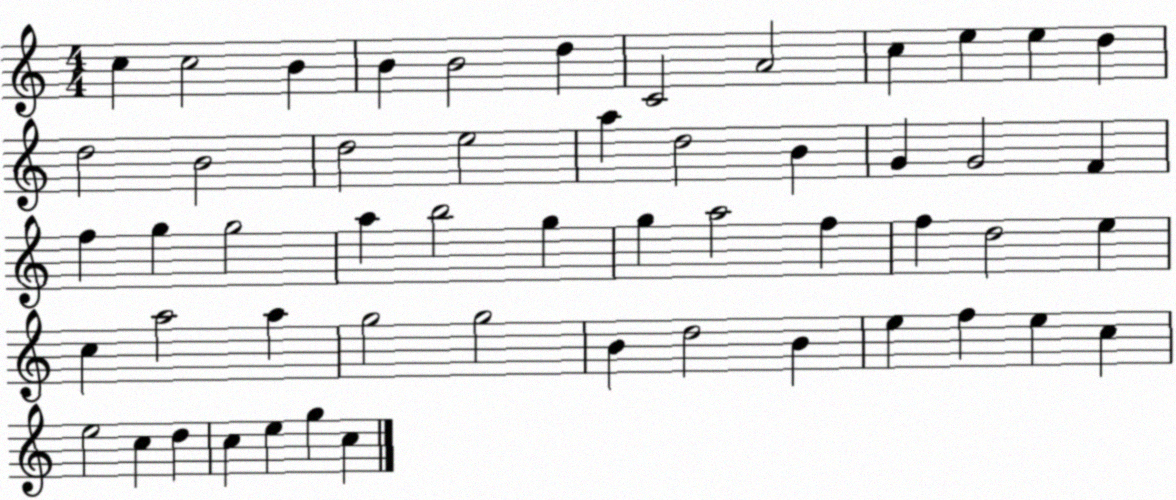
X:1
T:
M:4/4
L:1/8
K:C
c2 c4 B2 | B2 B4 d2 | C4 A4 | c2 e2 e2 d2 |
d4 B4 | d4 e4 | a2 d4 B2 | G2 G4 F2 |
f2 g2 g4 | a2 b4 g2 | g2 a4 f2 | f2 d4 e2 |
c2 a4 a2 | g4 g4 | B2 d4 B2 | e2 f2 e2 c2 |
e4 c2 d2 | c2 e2 g2 c2 |]